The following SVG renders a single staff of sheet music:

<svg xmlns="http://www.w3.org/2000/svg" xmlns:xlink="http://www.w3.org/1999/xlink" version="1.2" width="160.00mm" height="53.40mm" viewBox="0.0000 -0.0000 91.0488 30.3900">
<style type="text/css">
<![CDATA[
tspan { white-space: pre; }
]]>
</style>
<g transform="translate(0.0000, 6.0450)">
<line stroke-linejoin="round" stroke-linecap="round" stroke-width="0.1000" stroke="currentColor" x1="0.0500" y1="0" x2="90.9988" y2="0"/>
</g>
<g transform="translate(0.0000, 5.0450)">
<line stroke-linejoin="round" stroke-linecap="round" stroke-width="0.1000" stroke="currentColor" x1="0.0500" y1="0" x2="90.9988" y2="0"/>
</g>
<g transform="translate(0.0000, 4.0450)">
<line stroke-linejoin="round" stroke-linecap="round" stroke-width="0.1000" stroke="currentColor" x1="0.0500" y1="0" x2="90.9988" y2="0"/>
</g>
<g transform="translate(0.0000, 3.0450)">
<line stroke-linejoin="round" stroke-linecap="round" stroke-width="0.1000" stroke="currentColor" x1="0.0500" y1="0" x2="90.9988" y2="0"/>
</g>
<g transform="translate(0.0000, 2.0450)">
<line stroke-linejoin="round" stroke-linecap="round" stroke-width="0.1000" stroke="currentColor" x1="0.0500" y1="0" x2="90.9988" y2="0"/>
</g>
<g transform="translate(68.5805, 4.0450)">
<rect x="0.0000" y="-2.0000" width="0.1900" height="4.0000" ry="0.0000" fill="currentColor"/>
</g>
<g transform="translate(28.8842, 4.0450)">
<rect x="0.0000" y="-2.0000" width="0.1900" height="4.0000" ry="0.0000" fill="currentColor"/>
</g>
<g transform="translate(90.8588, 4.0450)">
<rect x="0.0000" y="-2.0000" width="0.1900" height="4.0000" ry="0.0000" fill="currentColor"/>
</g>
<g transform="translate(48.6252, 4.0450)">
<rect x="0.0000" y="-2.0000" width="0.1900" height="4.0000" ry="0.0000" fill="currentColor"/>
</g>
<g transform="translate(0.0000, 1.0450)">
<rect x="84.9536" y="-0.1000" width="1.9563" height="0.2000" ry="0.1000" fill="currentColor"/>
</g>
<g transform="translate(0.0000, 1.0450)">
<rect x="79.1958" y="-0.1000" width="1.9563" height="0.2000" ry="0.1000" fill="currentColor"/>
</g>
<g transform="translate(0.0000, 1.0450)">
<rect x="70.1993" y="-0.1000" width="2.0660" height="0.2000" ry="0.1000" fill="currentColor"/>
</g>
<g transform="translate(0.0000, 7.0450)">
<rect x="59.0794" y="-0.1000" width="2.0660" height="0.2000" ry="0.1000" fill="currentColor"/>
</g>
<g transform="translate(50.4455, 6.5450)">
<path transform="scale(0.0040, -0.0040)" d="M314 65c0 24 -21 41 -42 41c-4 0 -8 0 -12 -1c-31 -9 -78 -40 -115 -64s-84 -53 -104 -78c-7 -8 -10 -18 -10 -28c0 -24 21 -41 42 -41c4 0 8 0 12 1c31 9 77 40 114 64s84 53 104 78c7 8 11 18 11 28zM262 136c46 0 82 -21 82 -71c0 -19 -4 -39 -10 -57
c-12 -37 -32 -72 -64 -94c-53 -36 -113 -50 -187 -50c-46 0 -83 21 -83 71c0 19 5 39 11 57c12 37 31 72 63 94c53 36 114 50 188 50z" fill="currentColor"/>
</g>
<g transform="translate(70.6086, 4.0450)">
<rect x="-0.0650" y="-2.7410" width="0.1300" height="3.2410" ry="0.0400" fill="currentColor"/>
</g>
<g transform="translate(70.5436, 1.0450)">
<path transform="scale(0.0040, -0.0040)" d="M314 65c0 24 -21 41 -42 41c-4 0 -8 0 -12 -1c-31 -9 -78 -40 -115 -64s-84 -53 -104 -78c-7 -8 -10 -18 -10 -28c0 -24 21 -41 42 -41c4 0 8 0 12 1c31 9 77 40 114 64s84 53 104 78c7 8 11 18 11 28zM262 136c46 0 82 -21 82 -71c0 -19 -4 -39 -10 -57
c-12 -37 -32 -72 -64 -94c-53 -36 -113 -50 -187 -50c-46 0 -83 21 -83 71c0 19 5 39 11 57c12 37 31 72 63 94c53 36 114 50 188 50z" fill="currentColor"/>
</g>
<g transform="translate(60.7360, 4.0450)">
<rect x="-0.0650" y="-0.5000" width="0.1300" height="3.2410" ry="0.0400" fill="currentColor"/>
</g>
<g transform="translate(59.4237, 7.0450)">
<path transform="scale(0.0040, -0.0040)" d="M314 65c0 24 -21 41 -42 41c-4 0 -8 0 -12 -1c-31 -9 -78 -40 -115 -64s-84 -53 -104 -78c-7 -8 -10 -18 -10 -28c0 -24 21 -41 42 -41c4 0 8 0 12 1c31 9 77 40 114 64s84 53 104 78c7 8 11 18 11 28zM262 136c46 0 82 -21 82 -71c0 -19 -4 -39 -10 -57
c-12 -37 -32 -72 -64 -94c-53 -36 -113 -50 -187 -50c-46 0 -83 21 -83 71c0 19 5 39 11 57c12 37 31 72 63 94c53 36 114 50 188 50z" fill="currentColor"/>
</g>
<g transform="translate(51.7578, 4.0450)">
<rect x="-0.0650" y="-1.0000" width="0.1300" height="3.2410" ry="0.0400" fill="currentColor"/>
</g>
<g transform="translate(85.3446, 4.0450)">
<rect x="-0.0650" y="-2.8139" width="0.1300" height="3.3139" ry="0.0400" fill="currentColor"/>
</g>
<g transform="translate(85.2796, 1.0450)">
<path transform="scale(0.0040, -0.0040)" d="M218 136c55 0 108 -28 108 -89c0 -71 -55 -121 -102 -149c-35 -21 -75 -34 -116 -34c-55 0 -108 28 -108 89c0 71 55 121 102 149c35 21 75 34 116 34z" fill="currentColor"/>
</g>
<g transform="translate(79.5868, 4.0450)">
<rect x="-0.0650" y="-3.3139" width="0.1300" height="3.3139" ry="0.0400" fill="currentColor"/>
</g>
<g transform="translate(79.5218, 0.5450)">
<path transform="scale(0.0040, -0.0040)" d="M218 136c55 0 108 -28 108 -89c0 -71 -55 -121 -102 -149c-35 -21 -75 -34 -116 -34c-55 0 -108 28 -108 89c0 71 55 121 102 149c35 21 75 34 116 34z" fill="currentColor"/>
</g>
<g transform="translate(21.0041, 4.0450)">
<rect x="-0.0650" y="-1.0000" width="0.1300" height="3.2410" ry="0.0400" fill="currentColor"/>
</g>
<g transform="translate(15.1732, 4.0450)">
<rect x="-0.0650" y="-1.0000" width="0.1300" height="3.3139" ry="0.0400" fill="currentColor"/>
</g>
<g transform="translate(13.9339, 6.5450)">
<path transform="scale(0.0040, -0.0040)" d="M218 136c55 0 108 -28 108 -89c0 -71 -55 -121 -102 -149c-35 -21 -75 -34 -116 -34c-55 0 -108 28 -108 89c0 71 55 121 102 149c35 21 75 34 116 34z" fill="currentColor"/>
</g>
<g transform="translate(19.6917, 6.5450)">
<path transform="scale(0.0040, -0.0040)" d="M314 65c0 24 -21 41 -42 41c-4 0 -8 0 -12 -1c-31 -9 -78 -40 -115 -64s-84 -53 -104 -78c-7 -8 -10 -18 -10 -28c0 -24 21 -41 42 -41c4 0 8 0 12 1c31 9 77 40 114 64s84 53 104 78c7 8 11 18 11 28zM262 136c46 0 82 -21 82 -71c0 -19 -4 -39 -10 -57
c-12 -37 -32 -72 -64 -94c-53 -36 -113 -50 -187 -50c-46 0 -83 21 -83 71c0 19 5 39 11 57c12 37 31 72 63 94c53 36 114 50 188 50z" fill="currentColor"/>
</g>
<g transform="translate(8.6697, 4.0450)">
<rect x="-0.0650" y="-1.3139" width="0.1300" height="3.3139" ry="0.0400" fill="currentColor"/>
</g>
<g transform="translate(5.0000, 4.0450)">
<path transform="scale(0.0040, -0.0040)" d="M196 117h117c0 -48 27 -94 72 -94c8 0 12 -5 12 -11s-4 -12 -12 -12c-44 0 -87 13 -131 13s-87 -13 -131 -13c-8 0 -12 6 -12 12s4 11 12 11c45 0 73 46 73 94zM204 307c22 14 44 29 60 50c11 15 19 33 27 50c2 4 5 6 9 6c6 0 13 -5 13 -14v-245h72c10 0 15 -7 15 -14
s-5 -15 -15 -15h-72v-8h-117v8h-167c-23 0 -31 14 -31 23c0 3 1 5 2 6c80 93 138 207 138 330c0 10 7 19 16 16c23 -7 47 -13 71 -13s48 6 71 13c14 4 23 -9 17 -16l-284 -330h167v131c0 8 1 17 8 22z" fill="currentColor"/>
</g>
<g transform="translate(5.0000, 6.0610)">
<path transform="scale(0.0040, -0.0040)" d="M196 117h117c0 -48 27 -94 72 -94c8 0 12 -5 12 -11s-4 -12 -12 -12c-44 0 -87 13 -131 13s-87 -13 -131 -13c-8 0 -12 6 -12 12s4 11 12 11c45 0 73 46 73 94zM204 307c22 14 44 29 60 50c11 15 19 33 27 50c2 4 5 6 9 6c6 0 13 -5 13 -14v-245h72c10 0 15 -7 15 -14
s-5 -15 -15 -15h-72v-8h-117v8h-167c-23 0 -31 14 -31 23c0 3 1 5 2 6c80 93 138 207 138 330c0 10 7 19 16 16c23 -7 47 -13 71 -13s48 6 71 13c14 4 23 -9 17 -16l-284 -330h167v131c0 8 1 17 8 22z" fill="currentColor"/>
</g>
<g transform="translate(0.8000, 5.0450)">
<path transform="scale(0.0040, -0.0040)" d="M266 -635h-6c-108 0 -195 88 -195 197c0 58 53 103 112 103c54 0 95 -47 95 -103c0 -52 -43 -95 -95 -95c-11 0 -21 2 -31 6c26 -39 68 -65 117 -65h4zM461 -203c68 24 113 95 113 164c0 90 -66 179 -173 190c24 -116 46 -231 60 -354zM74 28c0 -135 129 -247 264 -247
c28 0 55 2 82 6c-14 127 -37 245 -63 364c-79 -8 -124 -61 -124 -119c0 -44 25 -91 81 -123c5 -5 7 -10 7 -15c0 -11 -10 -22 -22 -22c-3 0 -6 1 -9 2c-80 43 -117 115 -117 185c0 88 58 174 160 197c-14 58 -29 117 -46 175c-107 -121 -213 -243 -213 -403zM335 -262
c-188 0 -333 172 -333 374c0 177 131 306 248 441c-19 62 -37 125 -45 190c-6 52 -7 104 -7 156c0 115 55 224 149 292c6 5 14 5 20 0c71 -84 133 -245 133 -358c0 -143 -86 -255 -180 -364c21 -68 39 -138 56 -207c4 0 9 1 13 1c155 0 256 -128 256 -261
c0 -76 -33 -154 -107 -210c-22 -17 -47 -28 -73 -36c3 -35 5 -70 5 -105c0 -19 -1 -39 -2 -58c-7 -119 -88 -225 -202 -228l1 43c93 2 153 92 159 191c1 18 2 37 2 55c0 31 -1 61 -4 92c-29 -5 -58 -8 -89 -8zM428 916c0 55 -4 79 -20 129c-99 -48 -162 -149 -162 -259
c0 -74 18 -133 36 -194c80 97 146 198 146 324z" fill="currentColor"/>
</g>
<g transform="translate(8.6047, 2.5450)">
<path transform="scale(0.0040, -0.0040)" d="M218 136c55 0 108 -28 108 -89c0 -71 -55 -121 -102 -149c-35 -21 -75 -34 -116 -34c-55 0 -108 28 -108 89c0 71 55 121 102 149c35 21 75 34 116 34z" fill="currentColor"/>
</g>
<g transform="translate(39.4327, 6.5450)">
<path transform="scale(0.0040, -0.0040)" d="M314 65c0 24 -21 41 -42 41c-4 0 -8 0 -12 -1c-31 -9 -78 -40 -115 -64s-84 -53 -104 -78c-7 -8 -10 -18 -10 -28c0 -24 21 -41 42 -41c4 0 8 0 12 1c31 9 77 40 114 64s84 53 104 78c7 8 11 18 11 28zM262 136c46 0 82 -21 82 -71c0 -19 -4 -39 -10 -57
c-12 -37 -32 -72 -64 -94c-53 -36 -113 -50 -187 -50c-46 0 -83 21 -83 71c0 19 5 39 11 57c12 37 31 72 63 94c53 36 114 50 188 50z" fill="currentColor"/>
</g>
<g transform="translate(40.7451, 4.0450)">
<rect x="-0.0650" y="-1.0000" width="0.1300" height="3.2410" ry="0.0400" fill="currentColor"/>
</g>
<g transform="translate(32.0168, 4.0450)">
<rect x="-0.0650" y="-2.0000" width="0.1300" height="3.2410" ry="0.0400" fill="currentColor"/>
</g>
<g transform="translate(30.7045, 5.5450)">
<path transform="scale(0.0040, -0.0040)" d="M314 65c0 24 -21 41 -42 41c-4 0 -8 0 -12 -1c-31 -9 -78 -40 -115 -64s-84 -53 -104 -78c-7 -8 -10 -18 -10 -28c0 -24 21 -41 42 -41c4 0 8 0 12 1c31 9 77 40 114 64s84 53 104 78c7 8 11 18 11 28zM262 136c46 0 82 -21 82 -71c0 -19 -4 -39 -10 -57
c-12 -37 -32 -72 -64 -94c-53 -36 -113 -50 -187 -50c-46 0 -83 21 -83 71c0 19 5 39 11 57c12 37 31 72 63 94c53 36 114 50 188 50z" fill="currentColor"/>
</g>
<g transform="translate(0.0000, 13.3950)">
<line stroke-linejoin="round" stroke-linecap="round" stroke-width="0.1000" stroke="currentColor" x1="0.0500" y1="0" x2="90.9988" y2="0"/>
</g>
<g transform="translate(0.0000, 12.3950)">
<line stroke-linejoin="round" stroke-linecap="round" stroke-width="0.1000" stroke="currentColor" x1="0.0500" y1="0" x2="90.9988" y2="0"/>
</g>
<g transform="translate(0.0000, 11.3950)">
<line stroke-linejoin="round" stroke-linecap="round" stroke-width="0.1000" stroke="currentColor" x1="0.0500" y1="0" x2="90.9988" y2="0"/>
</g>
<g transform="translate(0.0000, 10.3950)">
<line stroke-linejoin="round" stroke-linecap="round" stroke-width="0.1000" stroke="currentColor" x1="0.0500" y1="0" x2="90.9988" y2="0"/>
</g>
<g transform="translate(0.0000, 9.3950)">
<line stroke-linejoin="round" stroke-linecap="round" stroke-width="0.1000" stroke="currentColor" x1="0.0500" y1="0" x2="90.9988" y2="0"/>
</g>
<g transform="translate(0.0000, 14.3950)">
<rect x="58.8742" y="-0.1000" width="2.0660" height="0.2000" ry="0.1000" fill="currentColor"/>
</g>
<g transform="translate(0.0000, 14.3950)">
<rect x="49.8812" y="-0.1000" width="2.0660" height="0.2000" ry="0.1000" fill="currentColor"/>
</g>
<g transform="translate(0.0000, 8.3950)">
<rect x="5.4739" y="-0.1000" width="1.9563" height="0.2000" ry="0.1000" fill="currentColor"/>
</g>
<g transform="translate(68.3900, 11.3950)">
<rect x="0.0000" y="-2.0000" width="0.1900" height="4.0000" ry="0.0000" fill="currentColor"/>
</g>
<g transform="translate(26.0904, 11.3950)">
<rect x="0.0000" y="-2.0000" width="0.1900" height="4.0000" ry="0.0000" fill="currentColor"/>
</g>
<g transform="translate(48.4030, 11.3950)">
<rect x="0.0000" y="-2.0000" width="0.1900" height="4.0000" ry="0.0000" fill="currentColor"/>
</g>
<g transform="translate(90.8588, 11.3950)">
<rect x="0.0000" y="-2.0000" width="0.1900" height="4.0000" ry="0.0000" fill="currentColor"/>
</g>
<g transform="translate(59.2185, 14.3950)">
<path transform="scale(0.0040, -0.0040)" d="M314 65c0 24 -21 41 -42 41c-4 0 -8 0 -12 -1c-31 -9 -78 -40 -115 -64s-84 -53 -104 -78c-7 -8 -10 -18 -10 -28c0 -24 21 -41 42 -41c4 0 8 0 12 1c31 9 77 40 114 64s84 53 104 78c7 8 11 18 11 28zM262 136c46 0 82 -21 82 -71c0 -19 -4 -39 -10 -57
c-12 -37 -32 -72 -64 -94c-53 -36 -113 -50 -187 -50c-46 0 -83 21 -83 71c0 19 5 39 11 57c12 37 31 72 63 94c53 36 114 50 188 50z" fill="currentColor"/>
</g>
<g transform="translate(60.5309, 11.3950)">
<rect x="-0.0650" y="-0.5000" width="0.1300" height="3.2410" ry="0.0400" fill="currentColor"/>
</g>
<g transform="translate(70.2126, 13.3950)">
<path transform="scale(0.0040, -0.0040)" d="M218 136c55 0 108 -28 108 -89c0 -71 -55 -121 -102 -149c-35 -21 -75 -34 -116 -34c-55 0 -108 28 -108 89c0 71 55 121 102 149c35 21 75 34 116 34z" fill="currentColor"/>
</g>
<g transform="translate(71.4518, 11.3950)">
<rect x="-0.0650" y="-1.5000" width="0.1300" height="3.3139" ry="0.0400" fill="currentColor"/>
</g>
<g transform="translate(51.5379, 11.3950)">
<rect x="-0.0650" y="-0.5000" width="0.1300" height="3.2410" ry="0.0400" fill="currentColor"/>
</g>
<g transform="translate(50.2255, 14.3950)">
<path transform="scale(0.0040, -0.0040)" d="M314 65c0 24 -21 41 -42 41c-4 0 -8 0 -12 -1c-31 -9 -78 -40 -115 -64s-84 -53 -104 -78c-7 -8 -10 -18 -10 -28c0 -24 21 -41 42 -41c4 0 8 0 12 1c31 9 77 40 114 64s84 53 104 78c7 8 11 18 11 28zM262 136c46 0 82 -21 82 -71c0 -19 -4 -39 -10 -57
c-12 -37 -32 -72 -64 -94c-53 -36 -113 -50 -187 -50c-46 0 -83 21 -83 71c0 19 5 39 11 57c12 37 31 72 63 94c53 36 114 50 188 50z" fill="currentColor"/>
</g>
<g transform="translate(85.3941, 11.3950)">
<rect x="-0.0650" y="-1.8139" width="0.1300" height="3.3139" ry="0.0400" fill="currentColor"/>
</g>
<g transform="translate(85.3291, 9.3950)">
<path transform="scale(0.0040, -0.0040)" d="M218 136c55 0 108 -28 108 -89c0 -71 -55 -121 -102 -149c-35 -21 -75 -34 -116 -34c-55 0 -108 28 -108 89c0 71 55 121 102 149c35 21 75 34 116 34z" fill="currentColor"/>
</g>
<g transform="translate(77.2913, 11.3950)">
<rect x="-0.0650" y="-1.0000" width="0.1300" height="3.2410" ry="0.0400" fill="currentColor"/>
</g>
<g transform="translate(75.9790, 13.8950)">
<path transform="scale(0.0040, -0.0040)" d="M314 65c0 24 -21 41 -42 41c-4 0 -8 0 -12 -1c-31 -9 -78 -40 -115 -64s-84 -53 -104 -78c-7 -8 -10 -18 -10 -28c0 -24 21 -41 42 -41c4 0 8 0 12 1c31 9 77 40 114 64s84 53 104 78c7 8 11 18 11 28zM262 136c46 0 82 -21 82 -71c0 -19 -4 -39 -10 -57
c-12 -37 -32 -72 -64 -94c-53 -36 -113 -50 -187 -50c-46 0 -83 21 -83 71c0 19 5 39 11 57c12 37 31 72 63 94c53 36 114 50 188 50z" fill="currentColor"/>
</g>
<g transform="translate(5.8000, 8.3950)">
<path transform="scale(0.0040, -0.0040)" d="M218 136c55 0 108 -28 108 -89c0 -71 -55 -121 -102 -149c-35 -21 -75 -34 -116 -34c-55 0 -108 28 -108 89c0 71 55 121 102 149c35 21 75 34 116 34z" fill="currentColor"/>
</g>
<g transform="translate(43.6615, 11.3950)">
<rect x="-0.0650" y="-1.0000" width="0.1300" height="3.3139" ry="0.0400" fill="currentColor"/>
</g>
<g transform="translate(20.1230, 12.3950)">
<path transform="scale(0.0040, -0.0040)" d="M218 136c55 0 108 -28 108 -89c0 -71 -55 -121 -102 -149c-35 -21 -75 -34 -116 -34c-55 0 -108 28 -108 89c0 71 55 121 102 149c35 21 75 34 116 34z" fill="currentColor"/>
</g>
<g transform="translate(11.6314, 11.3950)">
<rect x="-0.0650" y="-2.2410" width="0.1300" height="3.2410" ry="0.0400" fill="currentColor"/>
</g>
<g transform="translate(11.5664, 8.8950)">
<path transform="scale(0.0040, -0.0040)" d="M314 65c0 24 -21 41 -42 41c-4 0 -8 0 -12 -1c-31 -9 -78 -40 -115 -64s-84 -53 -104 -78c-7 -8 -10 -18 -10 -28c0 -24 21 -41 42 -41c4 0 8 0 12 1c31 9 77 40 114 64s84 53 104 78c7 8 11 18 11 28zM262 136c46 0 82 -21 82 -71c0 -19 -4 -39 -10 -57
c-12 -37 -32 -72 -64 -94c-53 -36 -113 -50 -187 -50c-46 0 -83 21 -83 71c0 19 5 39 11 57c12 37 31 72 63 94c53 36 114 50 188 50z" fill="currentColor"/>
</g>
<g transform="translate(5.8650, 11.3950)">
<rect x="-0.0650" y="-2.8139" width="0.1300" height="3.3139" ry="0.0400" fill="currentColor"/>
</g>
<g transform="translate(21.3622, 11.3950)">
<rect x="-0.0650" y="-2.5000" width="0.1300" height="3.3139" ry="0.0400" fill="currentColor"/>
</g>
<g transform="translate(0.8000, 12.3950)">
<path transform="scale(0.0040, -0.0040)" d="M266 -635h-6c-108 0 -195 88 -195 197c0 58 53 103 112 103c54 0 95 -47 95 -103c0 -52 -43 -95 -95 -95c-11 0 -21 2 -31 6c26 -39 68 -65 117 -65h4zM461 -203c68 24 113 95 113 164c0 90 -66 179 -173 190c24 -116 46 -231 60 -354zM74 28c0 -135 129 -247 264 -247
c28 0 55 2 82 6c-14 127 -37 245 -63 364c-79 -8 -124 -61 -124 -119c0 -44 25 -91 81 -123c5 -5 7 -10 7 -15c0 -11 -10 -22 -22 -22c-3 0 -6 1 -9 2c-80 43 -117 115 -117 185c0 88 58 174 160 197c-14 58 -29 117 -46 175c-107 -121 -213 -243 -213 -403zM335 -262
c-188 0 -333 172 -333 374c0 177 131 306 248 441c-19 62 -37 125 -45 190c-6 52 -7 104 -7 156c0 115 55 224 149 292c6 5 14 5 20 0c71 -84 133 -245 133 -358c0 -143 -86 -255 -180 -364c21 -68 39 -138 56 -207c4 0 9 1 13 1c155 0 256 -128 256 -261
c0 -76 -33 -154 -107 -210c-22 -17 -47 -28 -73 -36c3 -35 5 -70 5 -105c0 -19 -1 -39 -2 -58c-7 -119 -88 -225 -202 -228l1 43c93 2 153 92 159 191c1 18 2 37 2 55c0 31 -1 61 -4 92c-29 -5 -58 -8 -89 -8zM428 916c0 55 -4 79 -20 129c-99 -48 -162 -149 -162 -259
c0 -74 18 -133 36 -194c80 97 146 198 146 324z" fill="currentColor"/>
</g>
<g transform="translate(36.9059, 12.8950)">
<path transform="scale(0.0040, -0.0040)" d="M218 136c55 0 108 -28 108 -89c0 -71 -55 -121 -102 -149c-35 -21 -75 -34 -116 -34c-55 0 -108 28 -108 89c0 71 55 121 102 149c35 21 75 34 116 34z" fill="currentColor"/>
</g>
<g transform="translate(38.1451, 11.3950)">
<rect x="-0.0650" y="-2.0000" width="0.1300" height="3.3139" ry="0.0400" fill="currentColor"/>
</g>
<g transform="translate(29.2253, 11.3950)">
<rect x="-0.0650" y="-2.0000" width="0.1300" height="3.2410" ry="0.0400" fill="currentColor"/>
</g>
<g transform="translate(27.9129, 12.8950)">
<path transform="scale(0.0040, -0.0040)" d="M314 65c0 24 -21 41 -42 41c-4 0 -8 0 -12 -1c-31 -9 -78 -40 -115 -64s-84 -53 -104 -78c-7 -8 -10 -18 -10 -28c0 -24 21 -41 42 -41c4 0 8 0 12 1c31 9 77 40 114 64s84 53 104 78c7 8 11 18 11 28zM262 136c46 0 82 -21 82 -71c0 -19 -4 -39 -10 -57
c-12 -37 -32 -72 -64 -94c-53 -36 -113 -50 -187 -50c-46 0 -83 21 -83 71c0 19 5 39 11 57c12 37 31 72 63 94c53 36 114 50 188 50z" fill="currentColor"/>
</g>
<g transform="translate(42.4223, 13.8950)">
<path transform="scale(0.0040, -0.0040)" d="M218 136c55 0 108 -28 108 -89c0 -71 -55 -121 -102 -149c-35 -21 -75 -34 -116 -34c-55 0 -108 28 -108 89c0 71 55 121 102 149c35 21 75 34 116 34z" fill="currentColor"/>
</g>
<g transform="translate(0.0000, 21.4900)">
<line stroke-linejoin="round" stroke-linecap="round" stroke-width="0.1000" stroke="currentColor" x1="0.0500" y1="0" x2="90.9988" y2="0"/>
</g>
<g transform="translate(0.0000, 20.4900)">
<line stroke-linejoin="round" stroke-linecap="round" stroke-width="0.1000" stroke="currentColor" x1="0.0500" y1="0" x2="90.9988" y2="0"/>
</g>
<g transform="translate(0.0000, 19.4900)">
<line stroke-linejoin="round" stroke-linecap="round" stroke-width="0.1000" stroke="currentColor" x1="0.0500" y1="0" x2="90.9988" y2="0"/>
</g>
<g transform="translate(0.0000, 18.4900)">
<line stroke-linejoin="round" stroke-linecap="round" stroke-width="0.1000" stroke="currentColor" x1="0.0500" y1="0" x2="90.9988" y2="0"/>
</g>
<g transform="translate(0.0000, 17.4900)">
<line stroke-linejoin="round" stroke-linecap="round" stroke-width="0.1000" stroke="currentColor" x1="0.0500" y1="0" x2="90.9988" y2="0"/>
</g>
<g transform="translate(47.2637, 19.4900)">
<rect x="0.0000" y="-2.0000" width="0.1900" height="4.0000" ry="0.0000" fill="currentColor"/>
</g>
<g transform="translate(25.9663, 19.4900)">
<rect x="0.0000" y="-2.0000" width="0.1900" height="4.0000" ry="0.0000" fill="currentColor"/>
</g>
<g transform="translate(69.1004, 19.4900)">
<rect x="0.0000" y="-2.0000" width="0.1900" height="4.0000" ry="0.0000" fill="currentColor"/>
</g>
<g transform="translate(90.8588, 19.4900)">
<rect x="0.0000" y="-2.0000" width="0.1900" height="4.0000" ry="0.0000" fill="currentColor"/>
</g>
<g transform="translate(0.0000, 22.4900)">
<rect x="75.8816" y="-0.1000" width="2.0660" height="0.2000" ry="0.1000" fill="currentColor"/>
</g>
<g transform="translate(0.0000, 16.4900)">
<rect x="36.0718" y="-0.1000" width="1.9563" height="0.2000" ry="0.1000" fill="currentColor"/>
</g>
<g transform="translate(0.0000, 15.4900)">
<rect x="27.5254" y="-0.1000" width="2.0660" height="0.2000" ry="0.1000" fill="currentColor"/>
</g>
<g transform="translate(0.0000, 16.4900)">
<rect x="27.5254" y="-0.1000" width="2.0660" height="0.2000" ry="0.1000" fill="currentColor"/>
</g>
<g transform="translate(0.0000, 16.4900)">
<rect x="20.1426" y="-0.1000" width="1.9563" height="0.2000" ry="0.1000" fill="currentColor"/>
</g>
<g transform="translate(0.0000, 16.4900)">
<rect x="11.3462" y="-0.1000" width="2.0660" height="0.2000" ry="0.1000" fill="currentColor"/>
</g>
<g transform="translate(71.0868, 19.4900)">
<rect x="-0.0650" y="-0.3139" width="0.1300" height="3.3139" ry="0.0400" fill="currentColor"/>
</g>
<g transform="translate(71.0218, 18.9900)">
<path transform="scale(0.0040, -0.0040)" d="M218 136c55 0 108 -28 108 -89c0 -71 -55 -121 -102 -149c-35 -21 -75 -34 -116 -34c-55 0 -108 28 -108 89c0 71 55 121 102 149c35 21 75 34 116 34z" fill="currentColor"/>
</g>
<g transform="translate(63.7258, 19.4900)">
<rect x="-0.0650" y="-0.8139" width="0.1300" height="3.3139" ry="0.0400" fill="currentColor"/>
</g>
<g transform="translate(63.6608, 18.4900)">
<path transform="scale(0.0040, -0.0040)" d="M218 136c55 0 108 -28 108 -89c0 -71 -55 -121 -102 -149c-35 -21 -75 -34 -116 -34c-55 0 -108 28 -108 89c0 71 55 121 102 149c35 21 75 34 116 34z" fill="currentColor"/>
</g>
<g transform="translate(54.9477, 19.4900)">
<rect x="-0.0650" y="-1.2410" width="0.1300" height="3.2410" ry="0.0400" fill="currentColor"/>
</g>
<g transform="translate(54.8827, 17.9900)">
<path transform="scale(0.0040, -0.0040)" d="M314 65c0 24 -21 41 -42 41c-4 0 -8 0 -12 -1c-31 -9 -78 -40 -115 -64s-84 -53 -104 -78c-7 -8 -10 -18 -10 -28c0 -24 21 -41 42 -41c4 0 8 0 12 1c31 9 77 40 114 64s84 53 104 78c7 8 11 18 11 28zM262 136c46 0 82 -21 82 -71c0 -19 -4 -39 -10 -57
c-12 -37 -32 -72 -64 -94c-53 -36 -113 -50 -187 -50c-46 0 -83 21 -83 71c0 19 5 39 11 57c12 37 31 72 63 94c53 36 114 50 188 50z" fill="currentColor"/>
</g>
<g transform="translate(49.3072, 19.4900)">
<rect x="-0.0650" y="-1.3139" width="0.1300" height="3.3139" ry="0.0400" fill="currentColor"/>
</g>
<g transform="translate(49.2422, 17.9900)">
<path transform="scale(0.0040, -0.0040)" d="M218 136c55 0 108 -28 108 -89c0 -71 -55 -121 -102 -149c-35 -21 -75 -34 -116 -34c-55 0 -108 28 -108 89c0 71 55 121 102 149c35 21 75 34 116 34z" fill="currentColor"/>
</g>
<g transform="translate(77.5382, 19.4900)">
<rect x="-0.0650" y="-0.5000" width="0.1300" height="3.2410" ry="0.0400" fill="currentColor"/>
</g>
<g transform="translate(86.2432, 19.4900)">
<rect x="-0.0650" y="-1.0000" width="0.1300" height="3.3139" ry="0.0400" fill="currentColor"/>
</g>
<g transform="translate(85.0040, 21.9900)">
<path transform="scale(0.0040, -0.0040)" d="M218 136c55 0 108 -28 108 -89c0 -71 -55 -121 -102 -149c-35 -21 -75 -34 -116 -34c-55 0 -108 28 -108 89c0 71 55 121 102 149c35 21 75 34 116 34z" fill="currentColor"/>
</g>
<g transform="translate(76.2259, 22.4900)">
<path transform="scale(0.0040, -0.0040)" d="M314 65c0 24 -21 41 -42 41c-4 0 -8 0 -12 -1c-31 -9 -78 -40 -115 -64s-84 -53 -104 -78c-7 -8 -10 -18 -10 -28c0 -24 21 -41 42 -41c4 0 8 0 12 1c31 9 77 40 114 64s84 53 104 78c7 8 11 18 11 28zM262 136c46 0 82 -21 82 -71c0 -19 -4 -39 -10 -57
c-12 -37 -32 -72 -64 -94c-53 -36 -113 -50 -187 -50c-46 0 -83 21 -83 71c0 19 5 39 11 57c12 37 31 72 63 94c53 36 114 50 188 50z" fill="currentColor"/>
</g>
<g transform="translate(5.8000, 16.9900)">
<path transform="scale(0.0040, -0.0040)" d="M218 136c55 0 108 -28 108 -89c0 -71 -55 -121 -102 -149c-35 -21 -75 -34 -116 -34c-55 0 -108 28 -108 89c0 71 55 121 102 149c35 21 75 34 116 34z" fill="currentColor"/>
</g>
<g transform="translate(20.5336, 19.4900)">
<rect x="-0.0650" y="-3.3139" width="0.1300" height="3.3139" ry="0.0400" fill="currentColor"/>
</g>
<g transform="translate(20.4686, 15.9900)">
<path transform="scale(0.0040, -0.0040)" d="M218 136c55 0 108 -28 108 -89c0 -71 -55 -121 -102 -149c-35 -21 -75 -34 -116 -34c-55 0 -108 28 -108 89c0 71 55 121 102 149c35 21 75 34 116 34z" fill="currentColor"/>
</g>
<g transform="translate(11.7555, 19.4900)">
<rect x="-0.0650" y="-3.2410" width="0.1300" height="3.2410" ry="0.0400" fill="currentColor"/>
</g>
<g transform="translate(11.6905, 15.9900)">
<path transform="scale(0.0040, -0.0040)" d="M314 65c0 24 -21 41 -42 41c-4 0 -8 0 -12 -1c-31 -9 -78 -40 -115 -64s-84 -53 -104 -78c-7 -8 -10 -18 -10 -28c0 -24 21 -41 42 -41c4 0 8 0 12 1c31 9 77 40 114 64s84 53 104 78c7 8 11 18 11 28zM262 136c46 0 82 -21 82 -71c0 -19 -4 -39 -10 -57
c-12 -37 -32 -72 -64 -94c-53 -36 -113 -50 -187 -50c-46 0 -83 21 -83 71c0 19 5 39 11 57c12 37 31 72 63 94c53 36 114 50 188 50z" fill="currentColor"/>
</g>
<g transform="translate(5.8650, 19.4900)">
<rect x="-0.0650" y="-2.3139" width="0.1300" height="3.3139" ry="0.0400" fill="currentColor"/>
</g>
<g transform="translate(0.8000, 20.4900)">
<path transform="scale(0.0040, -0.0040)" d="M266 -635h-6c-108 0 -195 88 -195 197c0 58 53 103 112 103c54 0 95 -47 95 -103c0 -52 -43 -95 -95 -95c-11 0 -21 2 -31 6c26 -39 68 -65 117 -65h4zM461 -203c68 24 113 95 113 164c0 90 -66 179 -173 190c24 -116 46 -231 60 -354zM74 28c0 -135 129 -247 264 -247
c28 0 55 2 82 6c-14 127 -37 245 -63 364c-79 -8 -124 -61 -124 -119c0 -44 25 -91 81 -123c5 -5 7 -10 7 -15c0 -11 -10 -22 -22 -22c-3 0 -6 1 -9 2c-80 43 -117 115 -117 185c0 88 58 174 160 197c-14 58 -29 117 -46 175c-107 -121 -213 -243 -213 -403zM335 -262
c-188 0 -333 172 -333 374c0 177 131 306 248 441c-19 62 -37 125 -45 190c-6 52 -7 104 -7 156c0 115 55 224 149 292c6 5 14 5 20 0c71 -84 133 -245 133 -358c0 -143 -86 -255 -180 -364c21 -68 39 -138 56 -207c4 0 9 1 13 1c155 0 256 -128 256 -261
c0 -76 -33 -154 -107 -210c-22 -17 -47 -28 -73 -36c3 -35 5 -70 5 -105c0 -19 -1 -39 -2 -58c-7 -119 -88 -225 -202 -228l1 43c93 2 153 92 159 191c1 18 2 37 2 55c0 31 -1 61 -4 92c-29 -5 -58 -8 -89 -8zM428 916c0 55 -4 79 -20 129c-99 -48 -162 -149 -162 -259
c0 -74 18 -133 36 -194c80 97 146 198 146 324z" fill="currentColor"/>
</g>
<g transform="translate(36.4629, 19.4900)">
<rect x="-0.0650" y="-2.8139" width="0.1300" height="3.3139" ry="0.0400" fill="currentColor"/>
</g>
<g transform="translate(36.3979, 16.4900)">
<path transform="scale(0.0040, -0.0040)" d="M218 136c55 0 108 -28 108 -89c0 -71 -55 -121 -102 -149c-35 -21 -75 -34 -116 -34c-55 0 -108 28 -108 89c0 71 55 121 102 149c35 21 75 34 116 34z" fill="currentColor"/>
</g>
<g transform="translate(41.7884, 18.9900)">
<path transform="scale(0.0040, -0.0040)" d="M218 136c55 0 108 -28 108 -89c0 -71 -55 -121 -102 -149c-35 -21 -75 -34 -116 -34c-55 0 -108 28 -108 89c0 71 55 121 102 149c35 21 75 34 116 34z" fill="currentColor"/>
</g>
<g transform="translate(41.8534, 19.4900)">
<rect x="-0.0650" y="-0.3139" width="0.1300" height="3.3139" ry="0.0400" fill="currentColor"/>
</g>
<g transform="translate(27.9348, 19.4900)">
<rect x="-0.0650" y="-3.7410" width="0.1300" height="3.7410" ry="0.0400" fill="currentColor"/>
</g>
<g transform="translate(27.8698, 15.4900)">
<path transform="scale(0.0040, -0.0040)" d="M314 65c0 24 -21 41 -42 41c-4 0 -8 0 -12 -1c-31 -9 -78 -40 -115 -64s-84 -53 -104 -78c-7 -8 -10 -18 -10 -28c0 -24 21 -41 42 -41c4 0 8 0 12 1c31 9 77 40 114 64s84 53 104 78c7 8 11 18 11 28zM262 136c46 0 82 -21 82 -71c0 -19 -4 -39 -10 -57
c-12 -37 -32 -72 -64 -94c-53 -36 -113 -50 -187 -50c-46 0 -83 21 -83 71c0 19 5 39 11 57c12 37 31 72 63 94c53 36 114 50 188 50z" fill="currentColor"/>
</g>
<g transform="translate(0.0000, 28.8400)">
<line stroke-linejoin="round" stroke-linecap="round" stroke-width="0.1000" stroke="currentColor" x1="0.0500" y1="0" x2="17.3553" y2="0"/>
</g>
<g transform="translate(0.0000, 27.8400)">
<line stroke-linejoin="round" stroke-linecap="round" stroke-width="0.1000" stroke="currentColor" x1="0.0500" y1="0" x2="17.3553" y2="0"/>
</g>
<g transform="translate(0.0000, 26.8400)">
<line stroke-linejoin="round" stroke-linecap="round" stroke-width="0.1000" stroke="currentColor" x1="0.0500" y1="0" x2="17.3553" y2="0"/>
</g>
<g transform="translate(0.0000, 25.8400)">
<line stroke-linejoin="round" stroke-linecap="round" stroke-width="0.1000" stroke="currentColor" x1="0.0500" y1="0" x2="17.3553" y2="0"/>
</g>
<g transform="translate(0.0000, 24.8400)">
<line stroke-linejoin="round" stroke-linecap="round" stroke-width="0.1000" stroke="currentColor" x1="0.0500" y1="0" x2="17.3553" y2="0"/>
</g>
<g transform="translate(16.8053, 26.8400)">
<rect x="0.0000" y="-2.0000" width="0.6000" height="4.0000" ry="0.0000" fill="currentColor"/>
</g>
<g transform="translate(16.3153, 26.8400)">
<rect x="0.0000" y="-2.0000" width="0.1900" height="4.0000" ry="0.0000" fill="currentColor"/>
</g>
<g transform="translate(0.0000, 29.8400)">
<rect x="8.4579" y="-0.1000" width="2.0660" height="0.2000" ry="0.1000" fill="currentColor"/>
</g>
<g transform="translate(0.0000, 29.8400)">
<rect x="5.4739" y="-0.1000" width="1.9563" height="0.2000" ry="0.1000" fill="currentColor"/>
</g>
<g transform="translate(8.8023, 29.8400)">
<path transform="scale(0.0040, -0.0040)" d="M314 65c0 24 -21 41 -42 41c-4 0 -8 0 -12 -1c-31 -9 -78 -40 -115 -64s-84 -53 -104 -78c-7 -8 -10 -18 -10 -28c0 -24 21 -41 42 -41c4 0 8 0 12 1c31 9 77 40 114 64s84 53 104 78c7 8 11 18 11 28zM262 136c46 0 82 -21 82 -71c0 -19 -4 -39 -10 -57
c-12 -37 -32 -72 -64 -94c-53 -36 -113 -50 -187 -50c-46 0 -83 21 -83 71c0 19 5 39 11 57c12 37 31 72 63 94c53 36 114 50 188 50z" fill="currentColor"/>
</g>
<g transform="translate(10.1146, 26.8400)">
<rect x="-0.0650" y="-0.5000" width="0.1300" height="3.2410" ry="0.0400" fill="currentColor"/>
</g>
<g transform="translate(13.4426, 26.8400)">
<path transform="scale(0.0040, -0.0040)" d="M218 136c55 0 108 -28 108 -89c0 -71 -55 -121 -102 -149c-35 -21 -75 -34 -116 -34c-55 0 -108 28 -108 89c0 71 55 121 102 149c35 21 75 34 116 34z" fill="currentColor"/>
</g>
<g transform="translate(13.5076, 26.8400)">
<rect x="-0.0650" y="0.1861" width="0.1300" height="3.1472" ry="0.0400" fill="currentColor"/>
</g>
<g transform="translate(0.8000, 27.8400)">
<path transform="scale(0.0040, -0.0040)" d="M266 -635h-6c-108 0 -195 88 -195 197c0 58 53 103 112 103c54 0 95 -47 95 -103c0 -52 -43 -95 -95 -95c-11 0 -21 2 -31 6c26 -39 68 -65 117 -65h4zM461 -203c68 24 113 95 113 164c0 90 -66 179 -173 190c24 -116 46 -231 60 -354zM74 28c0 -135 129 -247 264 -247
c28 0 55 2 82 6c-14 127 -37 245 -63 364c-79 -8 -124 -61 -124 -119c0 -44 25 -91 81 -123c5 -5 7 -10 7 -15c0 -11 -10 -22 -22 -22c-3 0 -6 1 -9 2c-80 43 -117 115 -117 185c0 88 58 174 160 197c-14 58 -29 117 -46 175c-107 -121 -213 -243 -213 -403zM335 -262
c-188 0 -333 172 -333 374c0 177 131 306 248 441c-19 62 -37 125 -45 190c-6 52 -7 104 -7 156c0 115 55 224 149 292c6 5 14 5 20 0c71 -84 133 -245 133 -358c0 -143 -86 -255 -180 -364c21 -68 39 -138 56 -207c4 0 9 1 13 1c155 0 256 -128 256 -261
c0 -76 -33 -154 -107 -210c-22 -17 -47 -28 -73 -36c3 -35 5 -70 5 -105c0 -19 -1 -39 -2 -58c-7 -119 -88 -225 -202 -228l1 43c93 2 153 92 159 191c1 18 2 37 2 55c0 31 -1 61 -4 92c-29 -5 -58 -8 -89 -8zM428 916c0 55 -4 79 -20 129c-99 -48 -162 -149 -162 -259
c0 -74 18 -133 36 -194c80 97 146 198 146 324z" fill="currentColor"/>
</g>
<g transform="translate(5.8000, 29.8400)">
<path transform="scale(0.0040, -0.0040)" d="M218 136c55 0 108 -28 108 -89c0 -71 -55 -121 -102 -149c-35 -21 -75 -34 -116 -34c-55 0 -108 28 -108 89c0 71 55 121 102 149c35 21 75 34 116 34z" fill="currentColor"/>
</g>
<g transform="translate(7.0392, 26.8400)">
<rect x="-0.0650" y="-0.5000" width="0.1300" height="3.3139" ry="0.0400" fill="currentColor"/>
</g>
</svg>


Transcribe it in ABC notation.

X:1
T:
M:4/4
L:1/8
K:C
e2 D2 D4 | F4 D4 | D4 C4 | a4 b2 a2 |
a2 g4 G2 | F4 F2 D2 | C4 C4 | E2 D4 f2 |
g2 b4 b2 | c'4 a2 c2 | e2 e4 d2 | c2 C4 D2 |
C2 C4 B2 |]